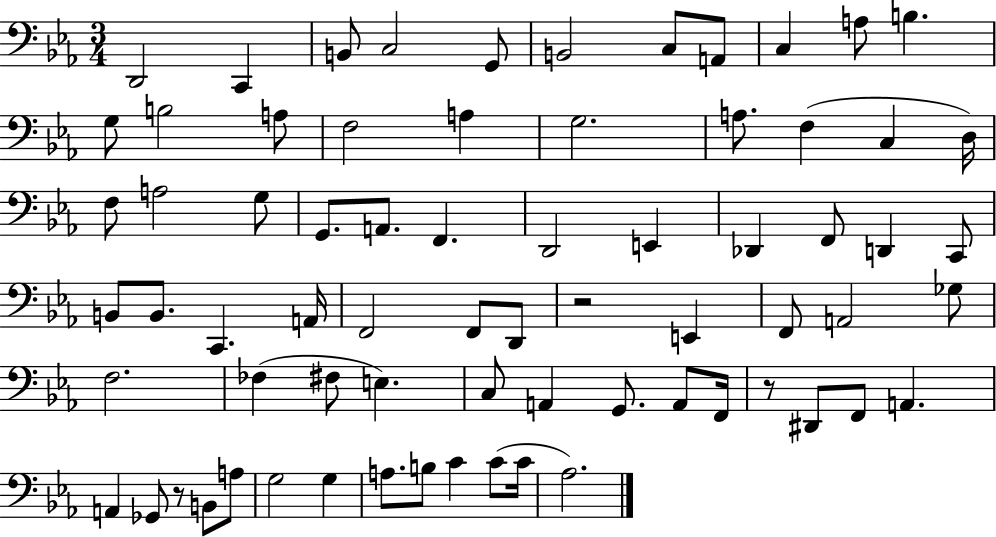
D2/h C2/q B2/e C3/h G2/e B2/h C3/e A2/e C3/q A3/e B3/q. G3/e B3/h A3/e F3/h A3/q G3/h. A3/e. F3/q C3/q D3/s F3/e A3/h G3/e G2/e. A2/e. F2/q. D2/h E2/q Db2/q F2/e D2/q C2/e B2/e B2/e. C2/q. A2/s F2/h F2/e D2/e R/h E2/q F2/e A2/h Gb3/e F3/h. Fb3/q F#3/e E3/q. C3/e A2/q G2/e. A2/e F2/s R/e D#2/e F2/e A2/q. A2/q Gb2/e R/e B2/e A3/e G3/h G3/q A3/e. B3/e C4/q C4/e C4/s Ab3/h.